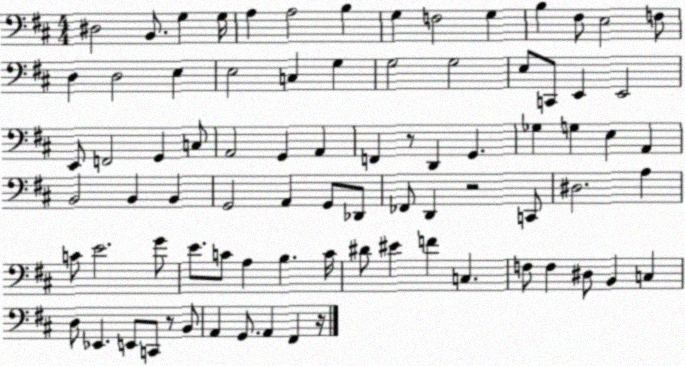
X:1
T:
M:4/4
L:1/8
K:D clef=bass
^D,4 B,,3/2 G,2 G,/2 | A,2 A,4 B,2 | G,2 =F,4 G,2 | B,2 F, E,4 =F, |
D,2 D,4 E,2 | E,4 =C,2 G,2 | G,4 G,4 | E, =C,, E,,2 E,,4 |
E,, =F,,4 G,,2 =C, | A,,4 G,,2 A,,2 | =F,,2 z D,,2 G,,3 | _G,2 =G,2 E,2 A,,2 |
B,,4 B,,2 B,,2 | G,,4 A,,2 G,, _D,, | _F,, D,,2 z4 =C,, | ^D,6 A,2 |
=C E6 G | E3/2 =C A,2 B,3 =C/2 | ^D ^E2 =F2 =C,3 | =F, =F,2 ^D, B,,2 =C,2 |
D, _E,,3 =E,, =C,, z B,, | A,,2 G,,3/2 A,,2 F,,2 z/2 |]